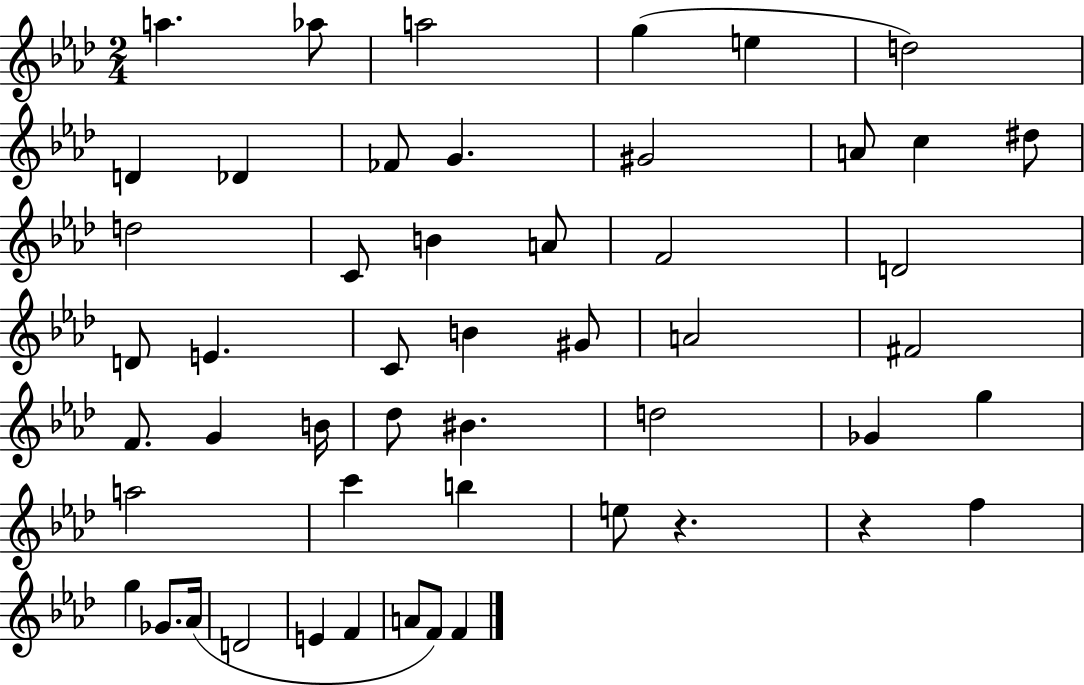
X:1
T:
M:2/4
L:1/8
K:Ab
=a3 _a | =a4 | (g2 =e2 | =d4) |
=D2 _D2 | _F G3 | ^G4 | =A c2 ^d |
=d4 | C =B2 =A | F4 | =D4 |
=D =E3 | C =B2 ^G | =A4 | ^F4 |
F3/2 G2 =B/2 | d ^B3 | =d4 | _G2 =g2 |
=a4 | c'2 =b2 | =e z3 | z2 f2 |
g2 _G3/2 (A/2 | =D4 | =E2 F2 | =A F) F2 |]